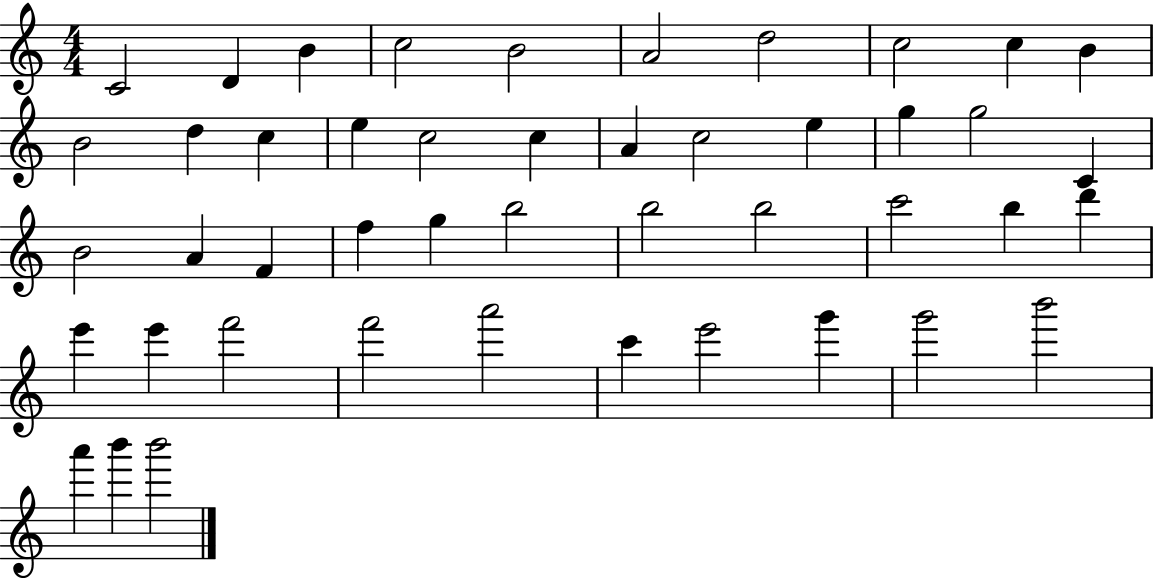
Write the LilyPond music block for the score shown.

{
  \clef treble
  \numericTimeSignature
  \time 4/4
  \key c \major
  c'2 d'4 b'4 | c''2 b'2 | a'2 d''2 | c''2 c''4 b'4 | \break b'2 d''4 c''4 | e''4 c''2 c''4 | a'4 c''2 e''4 | g''4 g''2 c'4 | \break b'2 a'4 f'4 | f''4 g''4 b''2 | b''2 b''2 | c'''2 b''4 d'''4 | \break e'''4 e'''4 f'''2 | f'''2 a'''2 | c'''4 e'''2 g'''4 | g'''2 b'''2 | \break a'''4 b'''4 b'''2 | \bar "|."
}